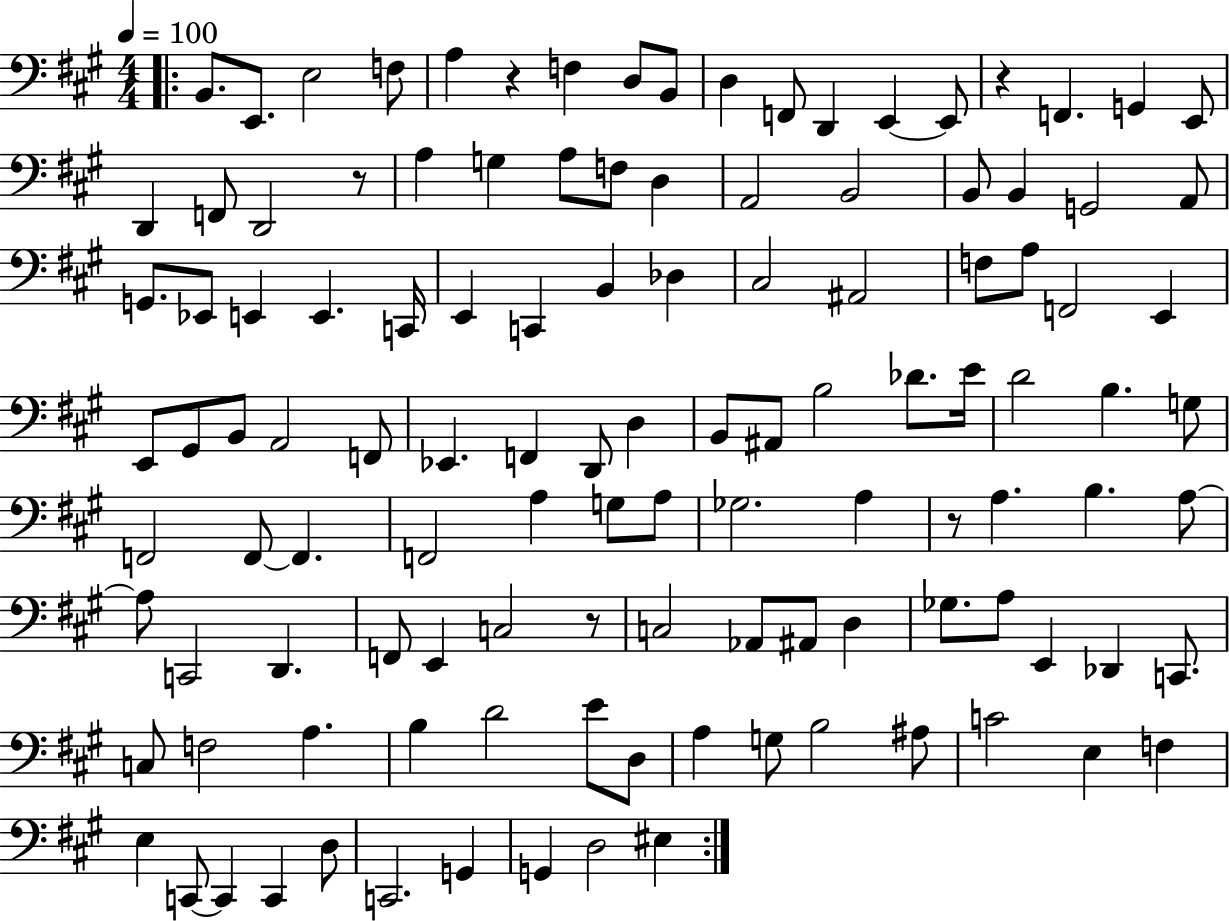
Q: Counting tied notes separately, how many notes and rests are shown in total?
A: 118